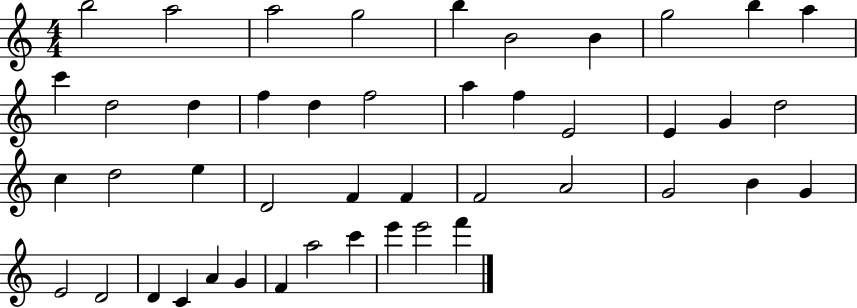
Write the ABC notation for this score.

X:1
T:
M:4/4
L:1/8
K:C
b4 a4 | a4 g4 | b2 B4 B2 | g4 b2 a2 |
c'2 d4 d2 | f2 d2 f4 | a2 f2 E4 | E2 G2 d4 |
c2 d4 e2 | D4 F2 F2 | F4 A4 | G4 B2 G2 |
E4 D4 | D2 C2 A2 G2 | F2 a4 c'2 | e'2 e'4 f'2 |]